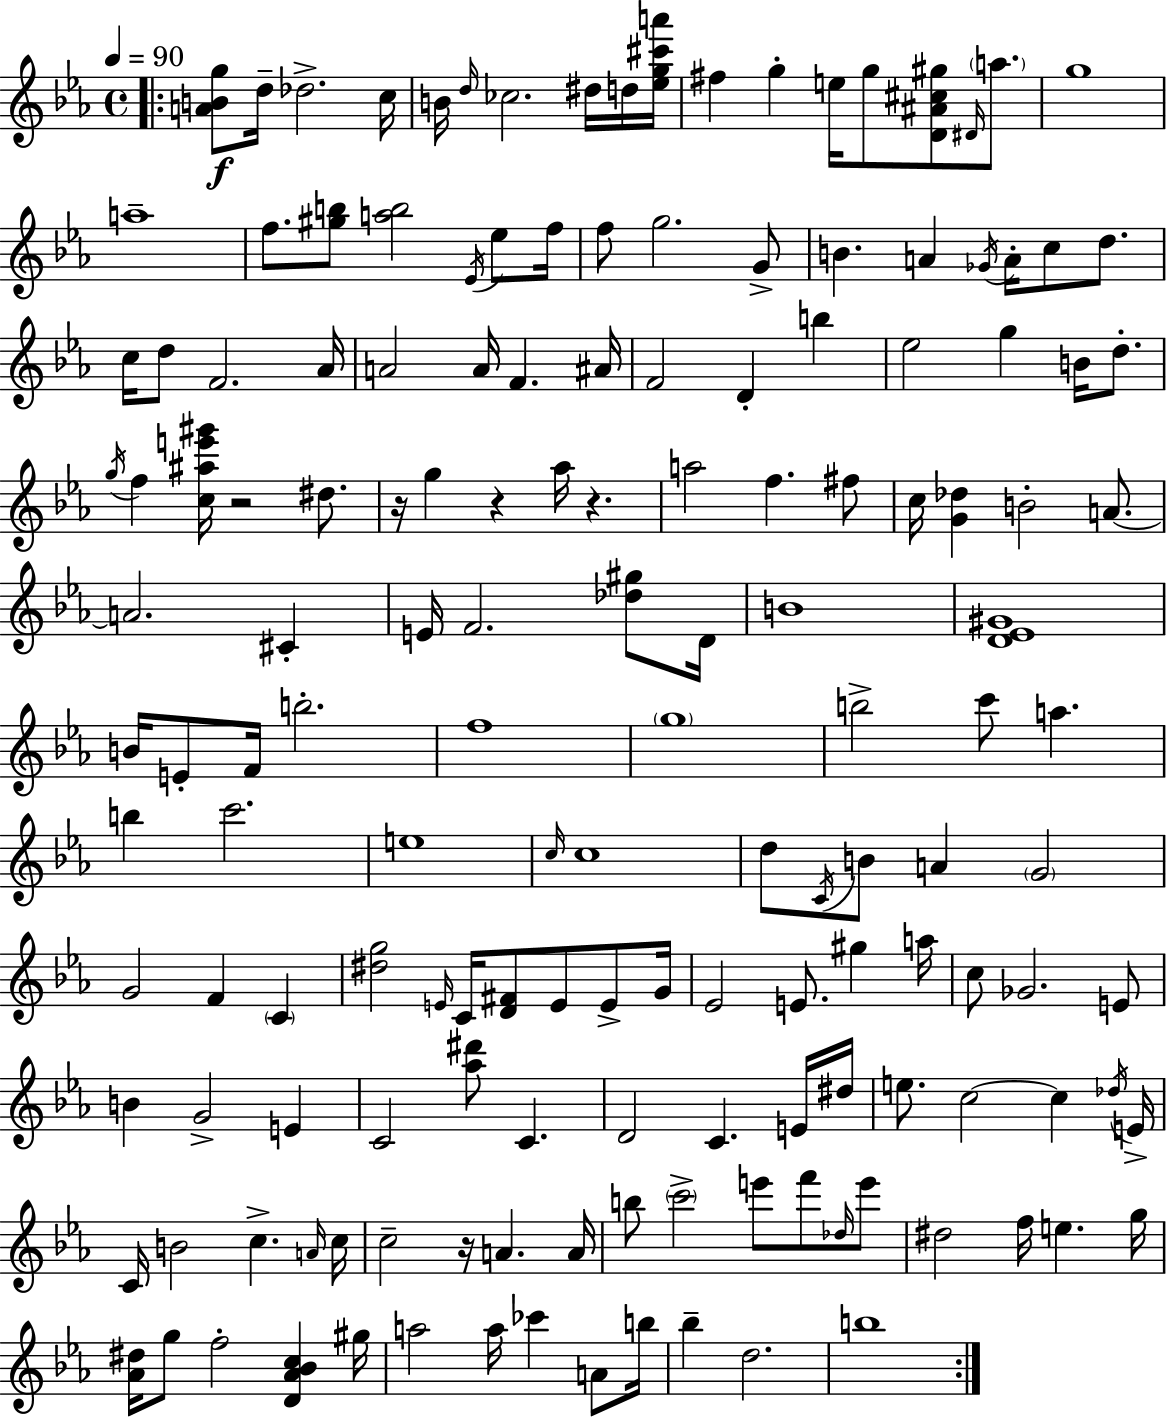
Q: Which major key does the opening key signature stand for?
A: Eb major